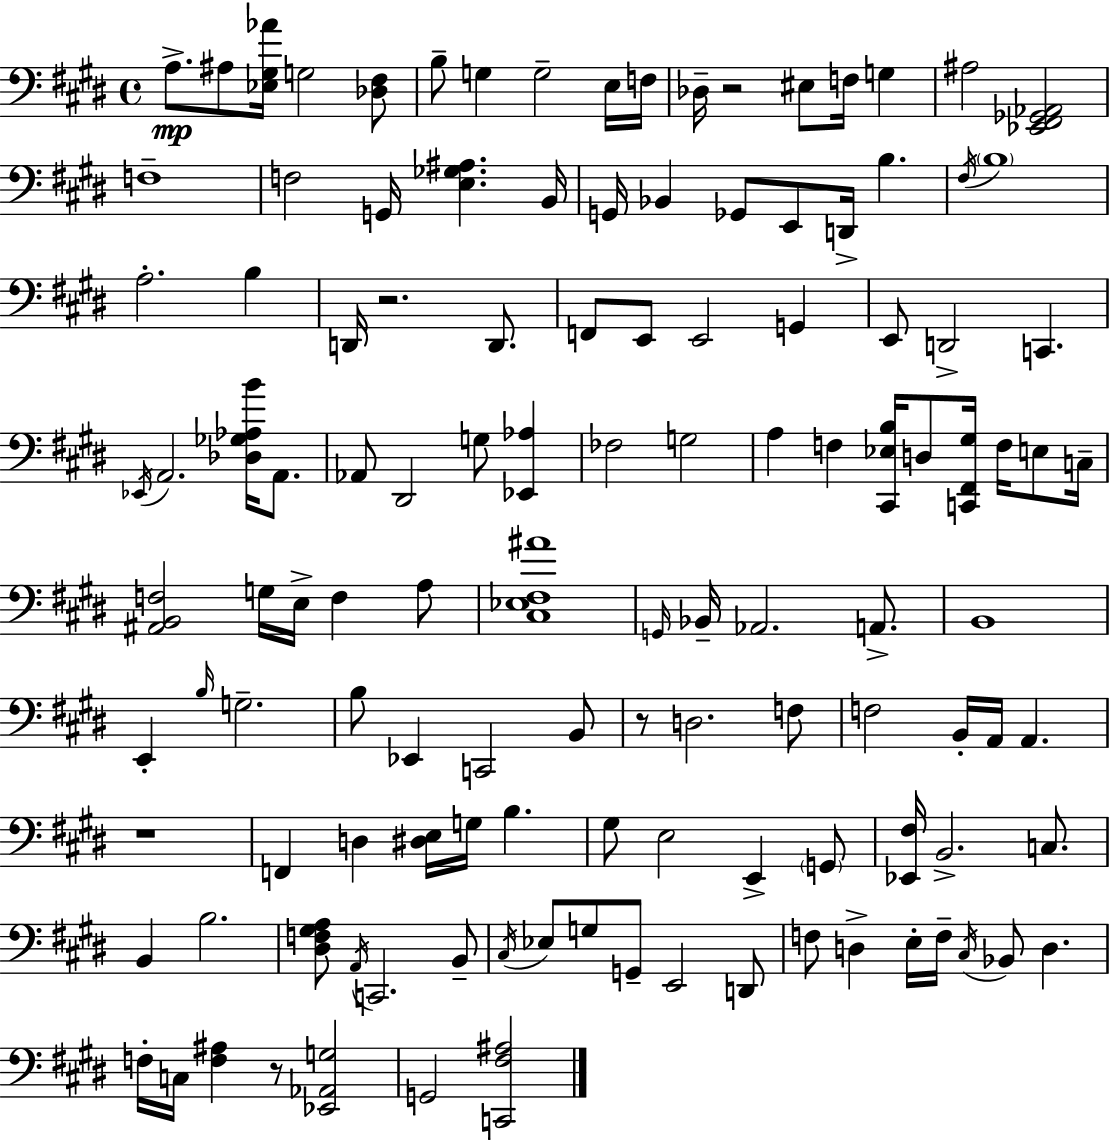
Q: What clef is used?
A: bass